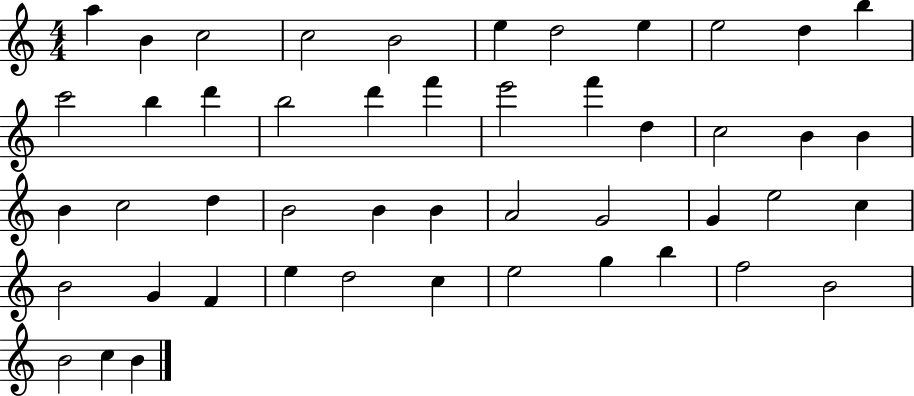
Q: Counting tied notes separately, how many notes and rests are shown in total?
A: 48